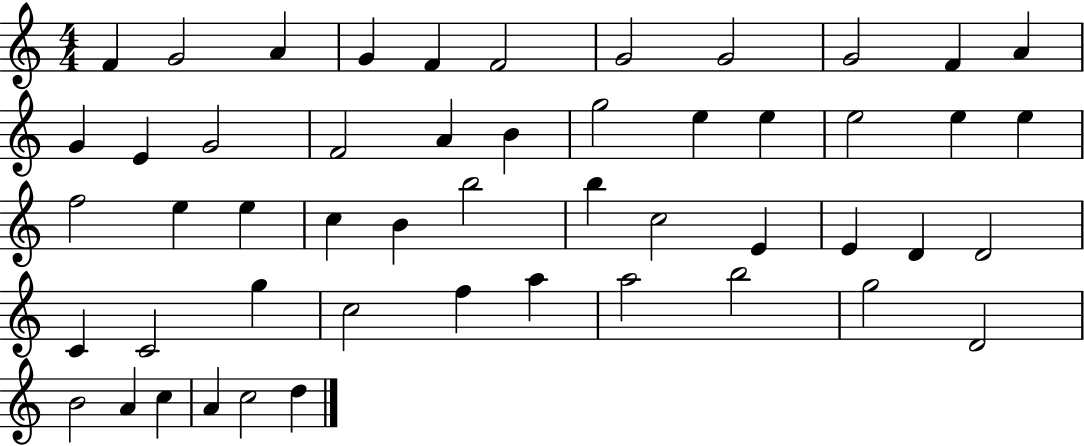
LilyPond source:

{
  \clef treble
  \numericTimeSignature
  \time 4/4
  \key c \major
  f'4 g'2 a'4 | g'4 f'4 f'2 | g'2 g'2 | g'2 f'4 a'4 | \break g'4 e'4 g'2 | f'2 a'4 b'4 | g''2 e''4 e''4 | e''2 e''4 e''4 | \break f''2 e''4 e''4 | c''4 b'4 b''2 | b''4 c''2 e'4 | e'4 d'4 d'2 | \break c'4 c'2 g''4 | c''2 f''4 a''4 | a''2 b''2 | g''2 d'2 | \break b'2 a'4 c''4 | a'4 c''2 d''4 | \bar "|."
}